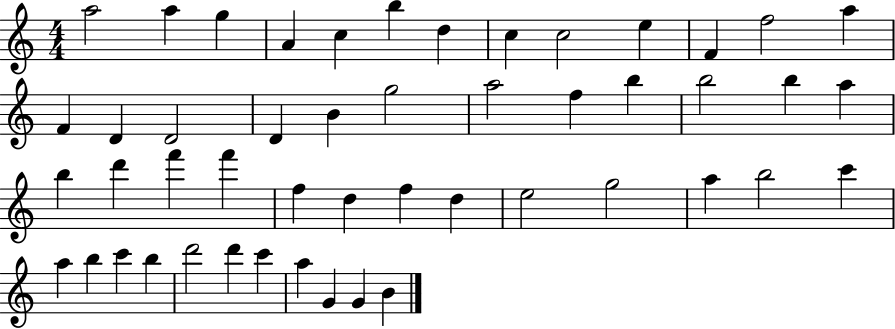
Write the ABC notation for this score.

X:1
T:
M:4/4
L:1/8
K:C
a4 a2 g2 | A2 c2 b2 d2 | c2 c4 e2 | F2 f4 a2 |
F2 D2 D4 | D2 B2 g4 | a4 f2 b2 | b4 b2 a2 |
b2 d'2 f'2 f'2 | f2 d2 f2 d2 | e4 g4 | a2 b4 c'2 |
a2 b2 c'2 b2 | d'4 d'2 c'2 | a2 G2 G2 B2 |]